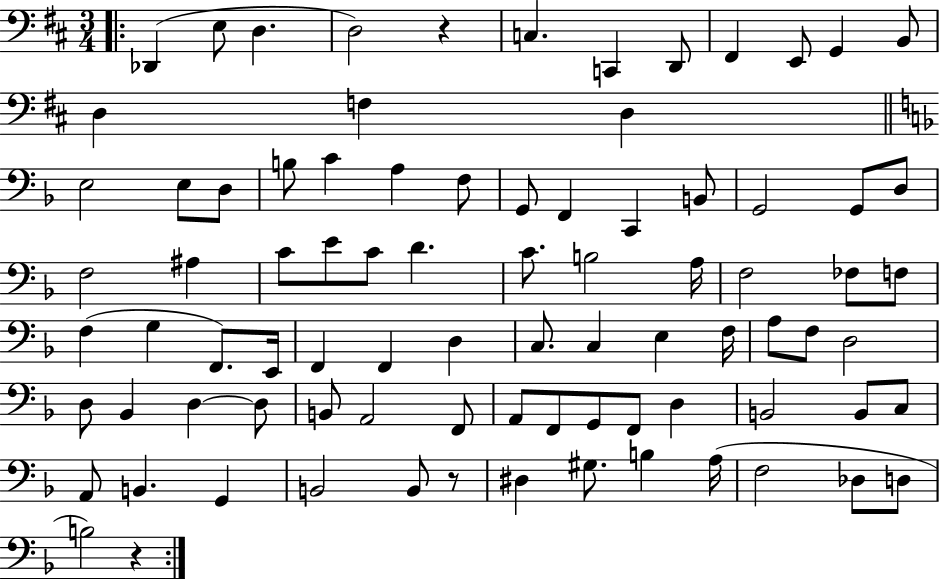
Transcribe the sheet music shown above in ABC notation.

X:1
T:
M:3/4
L:1/8
K:D clef=bass
|: (_D,,2 E, =D,3 | D,4) z2 | =C,3 =C,,2 D,, | F,,2 E,, G,,2 B,, |
D,2 =F,2 D,2 ||
K:F clef=bass
E,4 E, D, | =B, C2 A,2 F, | G,, F,,2 C,,2 =B,, | G,,4 G,, D, |
F,4 ^A,2 | C E C D3 | C3/2 =B,4 A,/2 | F,4 _F, =F, |
(F,2 G,2 F,,3/2) E,,/2 | F,,2 F,,2 D,2 | C,3/2 C,2 E,2 F,/2 | A, F, D,4 |
D, B,,2 D,2- D, | =B,, A,,4 F,, | A,, F,, G,, F,, D,2 | =B,,4 =B,, C, |
A,, =B,,3 G,,2 | =B,,4 =B,, z | ^D,2 ^G,3/2 =B,2 (A,/2 | F,4 _D, =D, |
=B,4) z2 :|